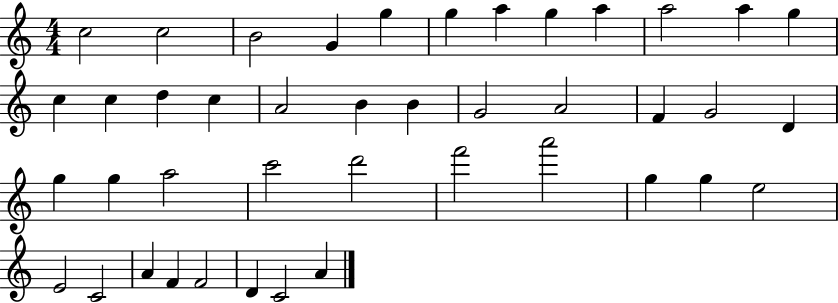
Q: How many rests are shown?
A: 0